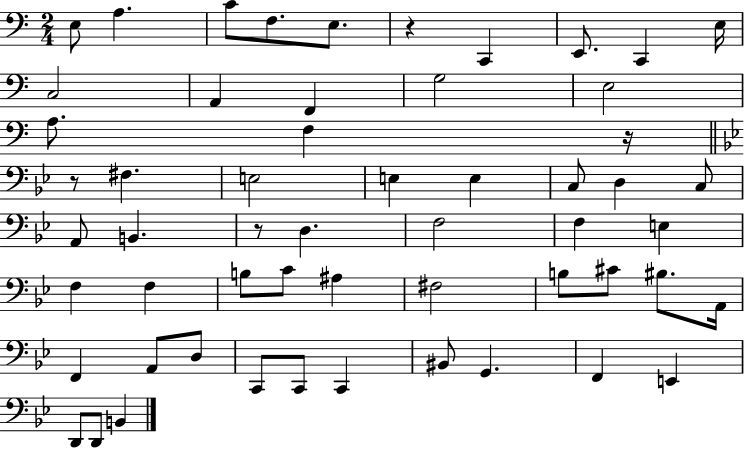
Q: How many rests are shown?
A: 4